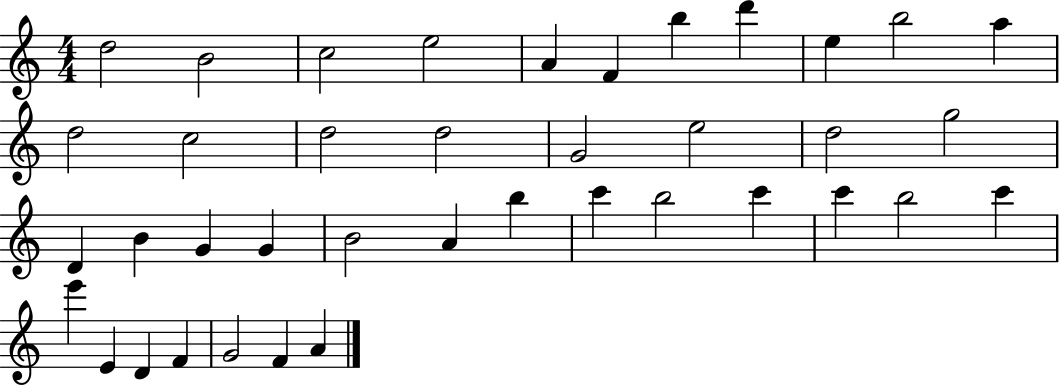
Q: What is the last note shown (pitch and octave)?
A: A4